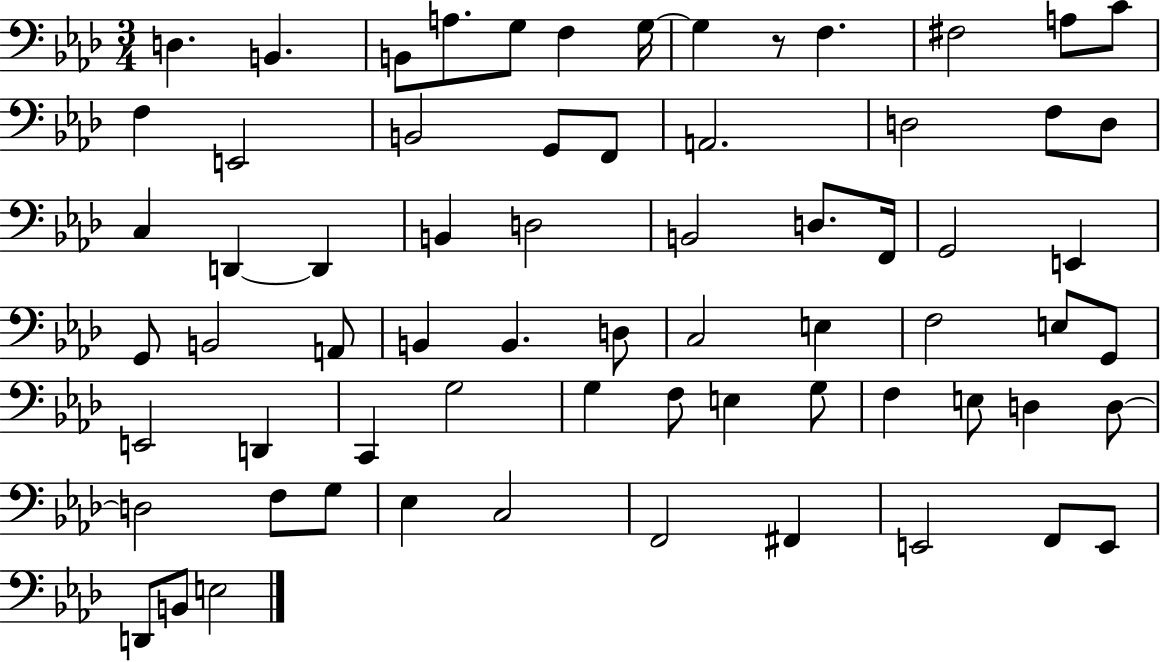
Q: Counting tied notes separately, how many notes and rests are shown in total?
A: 68